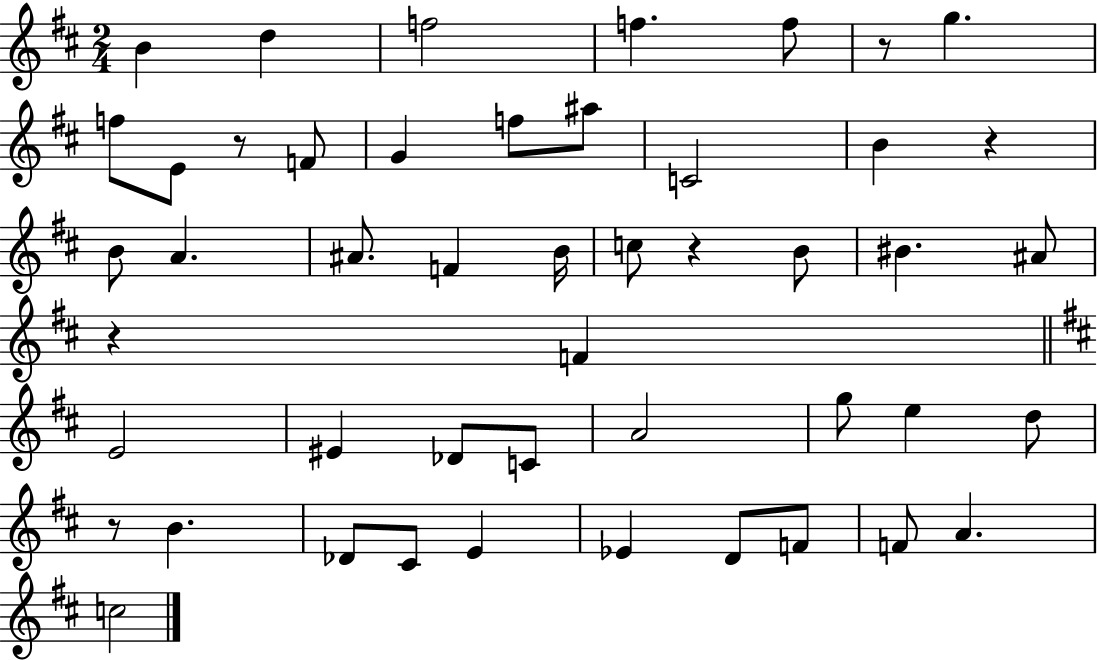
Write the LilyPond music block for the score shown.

{
  \clef treble
  \numericTimeSignature
  \time 2/4
  \key d \major
  b'4 d''4 | f''2 | f''4. f''8 | r8 g''4. | \break f''8 e'8 r8 f'8 | g'4 f''8 ais''8 | c'2 | b'4 r4 | \break b'8 a'4. | ais'8. f'4 b'16 | c''8 r4 b'8 | bis'4. ais'8 | \break r4 f'4 | \bar "||" \break \key d \major e'2 | eis'4 des'8 c'8 | a'2 | g''8 e''4 d''8 | \break r8 b'4. | des'8 cis'8 e'4 | ees'4 d'8 f'8 | f'8 a'4. | \break c''2 | \bar "|."
}